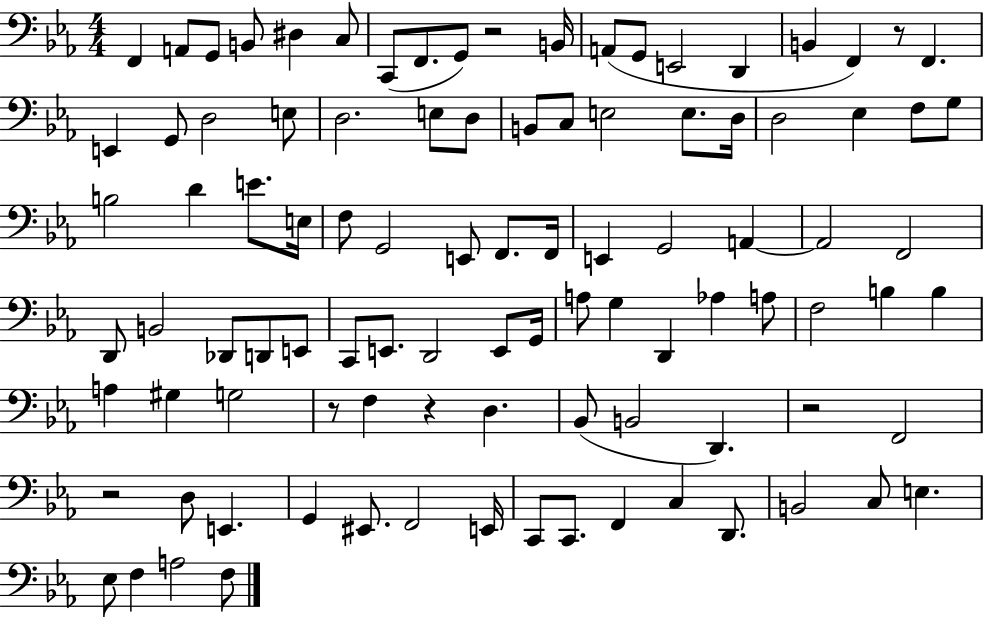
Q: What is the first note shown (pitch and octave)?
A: F2